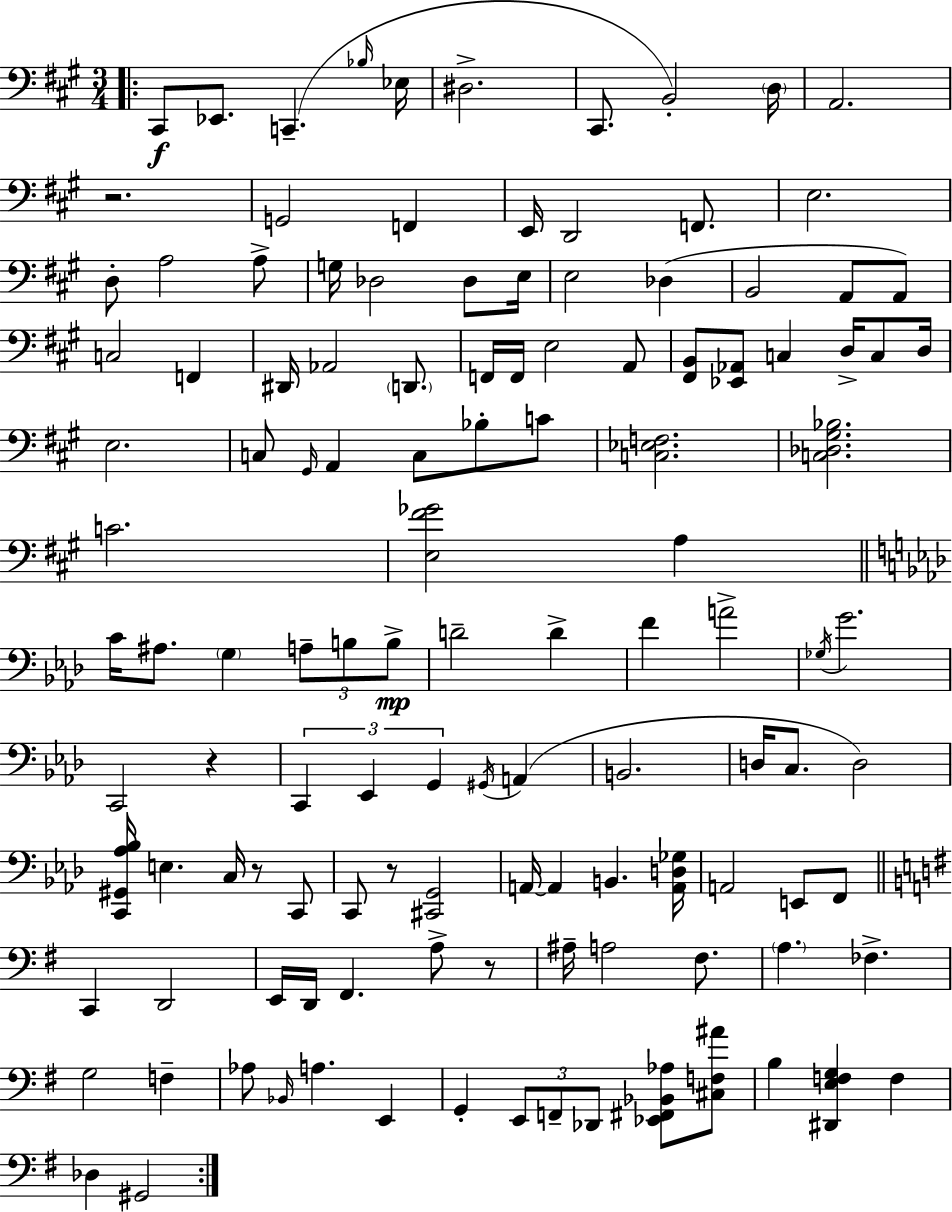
C#2/e Eb2/e. C2/q. {Bb3/s} Eb3/s D#3/h. C#2/e. B2/h D3/s A2/h. R/h. G2/h F2/q E2/s D2/h F2/e. E3/h. D3/e A3/h A3/e G3/s Db3/h Db3/e E3/s E3/h Db3/q B2/h A2/e A2/e C3/h F2/q D#2/s Ab2/h D2/e. F2/s F2/s E3/h A2/e [F#2,B2]/e [Eb2,Ab2]/e C3/q D3/s C3/e D3/s E3/h. C3/e {G#2/s} A2/q C3/e Bb3/e C4/e [C3,Eb3,F3]/h. [C3,Db3,G#3,Bb3]/h. C4/h. [E3,F#4,Gb4]/h A3/q C4/s A#3/e. G3/q 3(A3/e B3/e B3/e) D4/h D4/q F4/q A4/h {Gb3/s} G4/h. C2/h R/q 3(C2/q Eb2/q G2/q) {G#2/s} A2/q B2/h. D3/s C3/e. D3/h [C2,G#2,Ab3,Bb3]/s E3/q. C3/s R/e C2/e C2/e R/e [C#2,G2]/h A2/s A2/q B2/q. [A2,D3,Gb3]/s A2/h E2/e F2/e C2/q D2/h E2/s D2/s F#2/q. A3/e R/e A#3/s A3/h F#3/e. A3/q. Fb3/q. G3/h F3/q Ab3/e {Bb2/s} A3/q. E2/q G2/q 3(E2/e F2/e Db2/e) [Eb2,F#2,Bb2,Ab3]/e [C#3,F3,A#4]/e B3/q [D#2,E3,F3,G3]/q F3/q Db3/q G#2/h